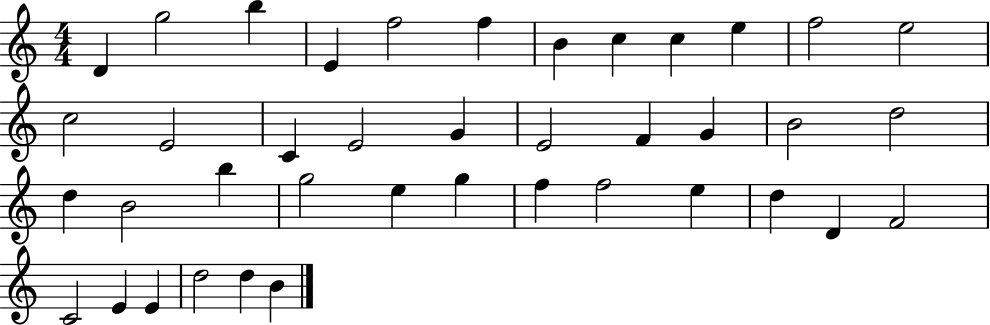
X:1
T:
M:4/4
L:1/8
K:C
D2 g4 b2 | E2 f4 f2 | B2 c2 c2 e2 | f4 e4 |
c4 E4 | C2 E4 G2 | E4 F2 G2 | B4 d4 |
d2 B4 b2 | g4 e2 g2 | f2 f4 e2 | d2 D2 F4 |
C4 E2 E2 | d4 d2 B2 |]